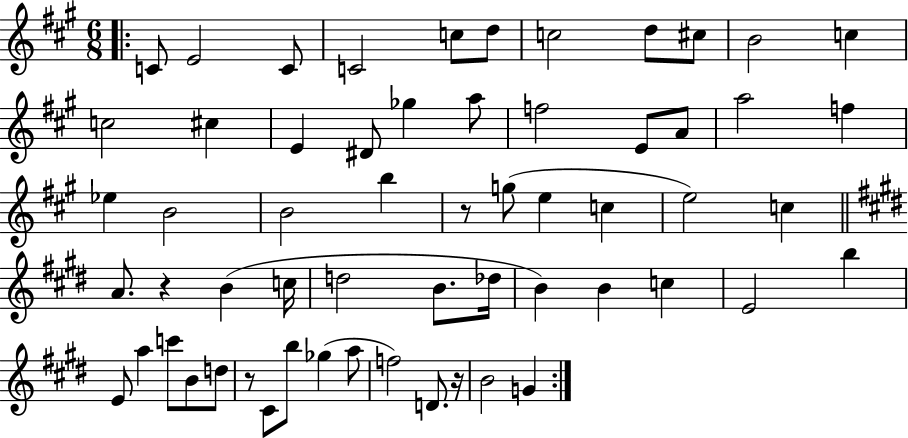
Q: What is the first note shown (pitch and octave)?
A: C4